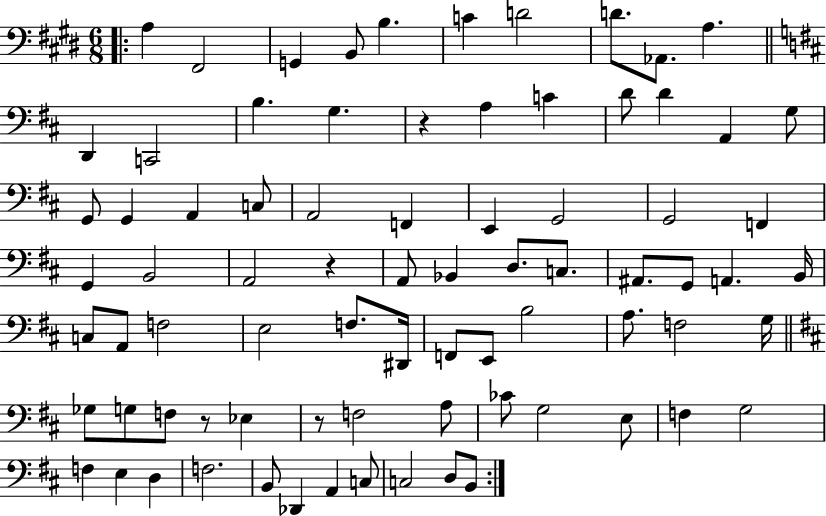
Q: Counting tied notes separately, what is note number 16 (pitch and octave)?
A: C4